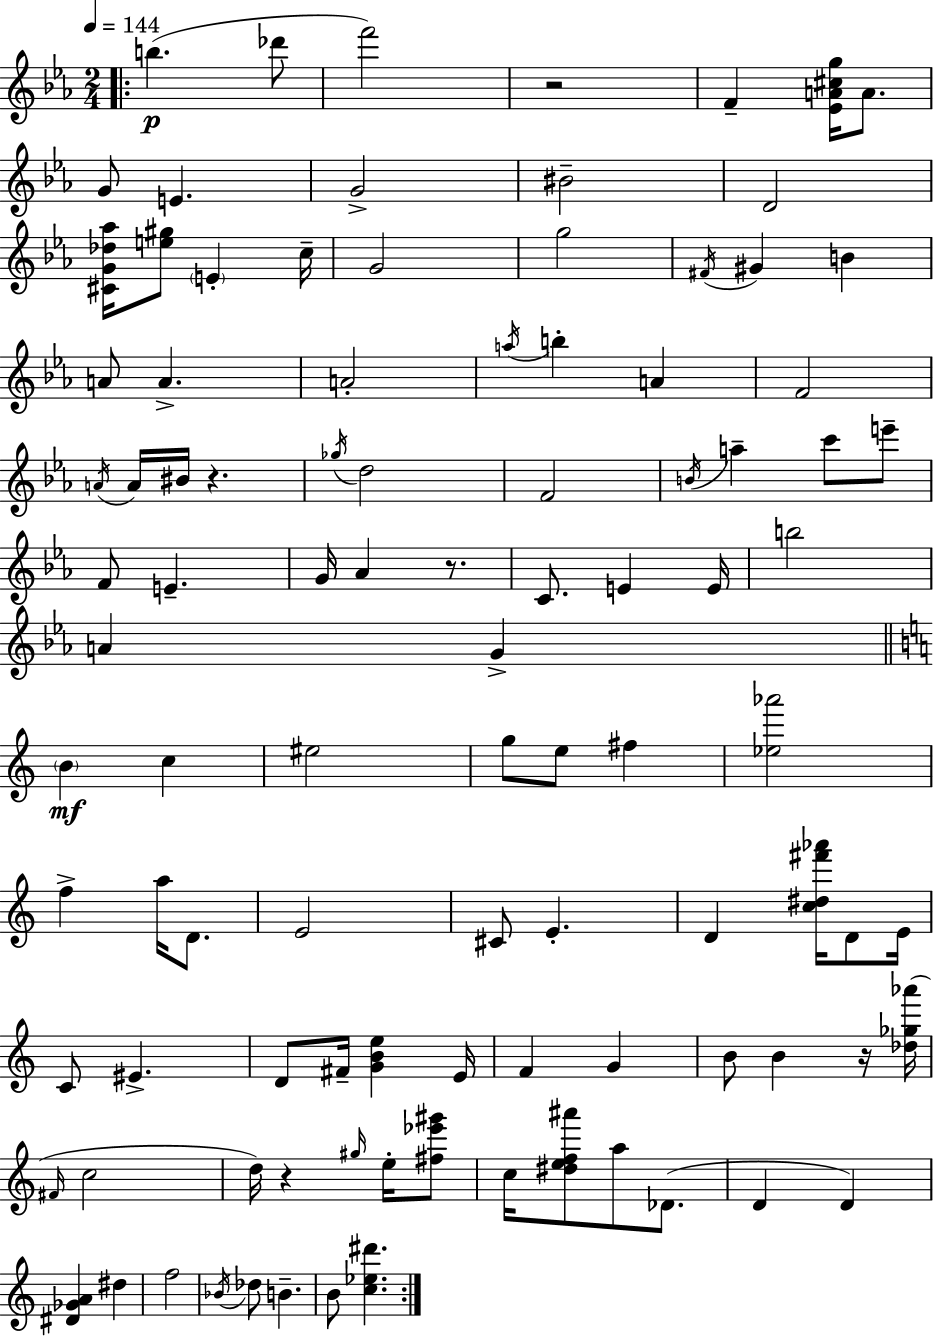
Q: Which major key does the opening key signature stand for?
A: Eb major